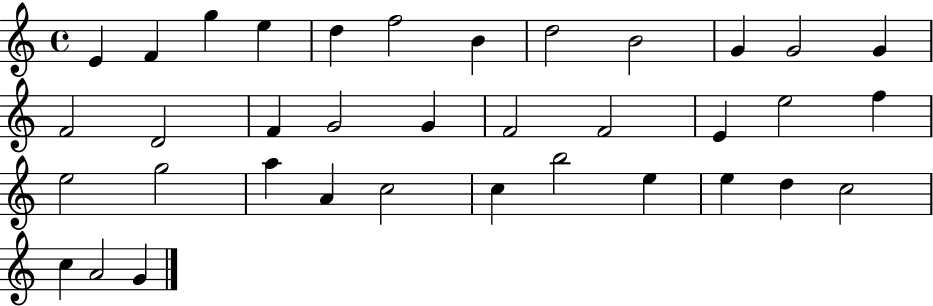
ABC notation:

X:1
T:
M:C
L:1/8
K:C
E2 F2 g2 e2 | d2 f4 B2 | d4 B4 | G2 G4 G2 |
F4 D4 | F2 G4 G2 | F4 F4 | E2 e4 f2 |
e4 g4 | a2 A2 c4 | c2 b4 e2 | e2 d2 c4 |
c2 A4 G2 |]